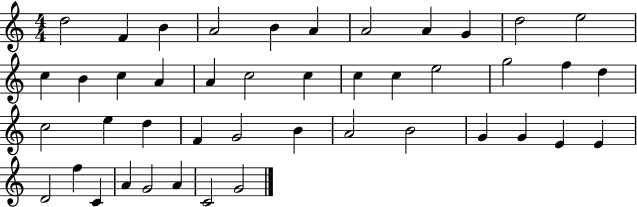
{
  \clef treble
  \numericTimeSignature
  \time 4/4
  \key c \major
  d''2 f'4 b'4 | a'2 b'4 a'4 | a'2 a'4 g'4 | d''2 e''2 | \break c''4 b'4 c''4 a'4 | a'4 c''2 c''4 | c''4 c''4 e''2 | g''2 f''4 d''4 | \break c''2 e''4 d''4 | f'4 g'2 b'4 | a'2 b'2 | g'4 g'4 e'4 e'4 | \break d'2 f''4 c'4 | a'4 g'2 a'4 | c'2 g'2 | \bar "|."
}